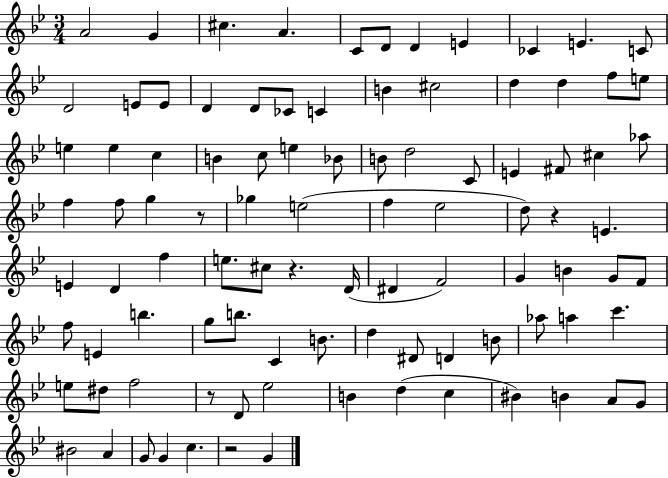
A4/h G4/q C#5/q. A4/q. C4/e D4/e D4/q E4/q Cb4/q E4/q. C4/e D4/h E4/e E4/e D4/q D4/e Cb4/e C4/q B4/q C#5/h D5/q D5/q F5/e E5/e E5/q E5/q C5/q B4/q C5/e E5/q Bb4/e B4/e D5/h C4/e E4/q F#4/e C#5/q Ab5/e F5/q F5/e G5/q R/e Gb5/q E5/h F5/q Eb5/h D5/e R/q E4/q. E4/q D4/q F5/q E5/e. C#5/e R/q. D4/s D#4/q F4/h G4/q B4/q G4/e F4/e F5/e E4/q B5/q. G5/e B5/e. C4/q B4/e. D5/q D#4/e D4/q B4/e Ab5/e A5/q C6/q. E5/e D#5/e F5/h R/e D4/e Eb5/h B4/q D5/q C5/q B#4/q B4/q A4/e G4/e B#4/h A4/q G4/e G4/q C5/q. R/h G4/q